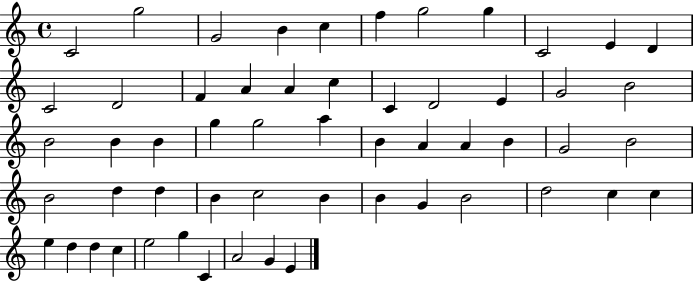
X:1
T:
M:C
L:1/8
K:C
C4 g4 | G4 B2 c2 | f2 g4 g2 | C4 E2 D2 |
C4 D4 | F2 A2 A2 c2 | C2 D4 E2 | G4 B4 |
B4 B2 B2 | g2 g4 a2 | B2 A2 A2 B2 | G4 B4 |
B4 d2 d2 | B2 c4 B2 | B2 G2 B4 | d4 c2 c2 |
e2 d2 d2 c2 | e4 g2 C2 | A4 G2 E2 |]